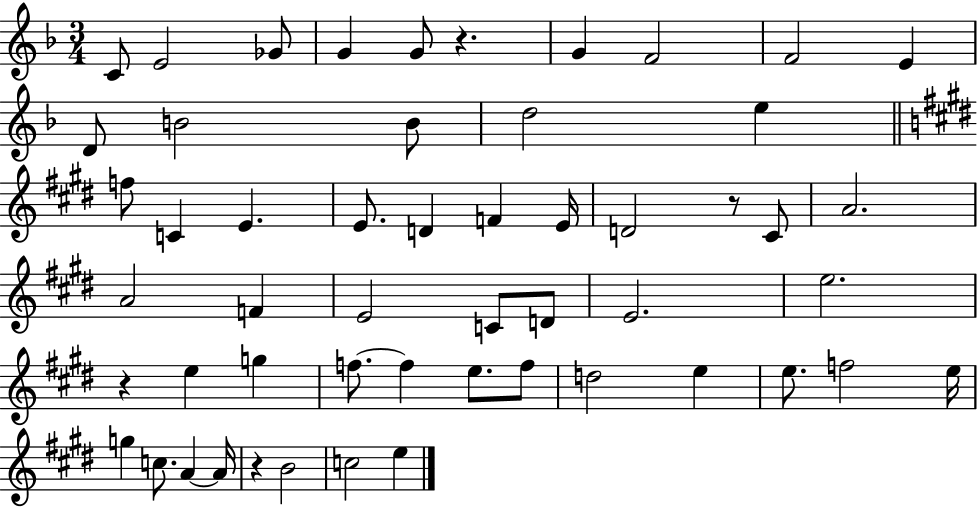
X:1
T:
M:3/4
L:1/8
K:F
C E4 _G | G2 G z3 | G2 F4 | F4 E2 |
D =B4 =B | d4 e2 ||
K:E
=f =C2 E3 | E3/2 =D2 =F2 E/2 | =D4 z C | A6 |
A4 =F2 | E4 =C =D | E6 | e6 |
z2 e2 =g2 | =f3/2- =f2 e3/2 =f | =d4 e2 | e3/2 =f4 e/2 |
=g2 =c3/2 A2- A/2 | z2 B4 | =c4 e2 |]